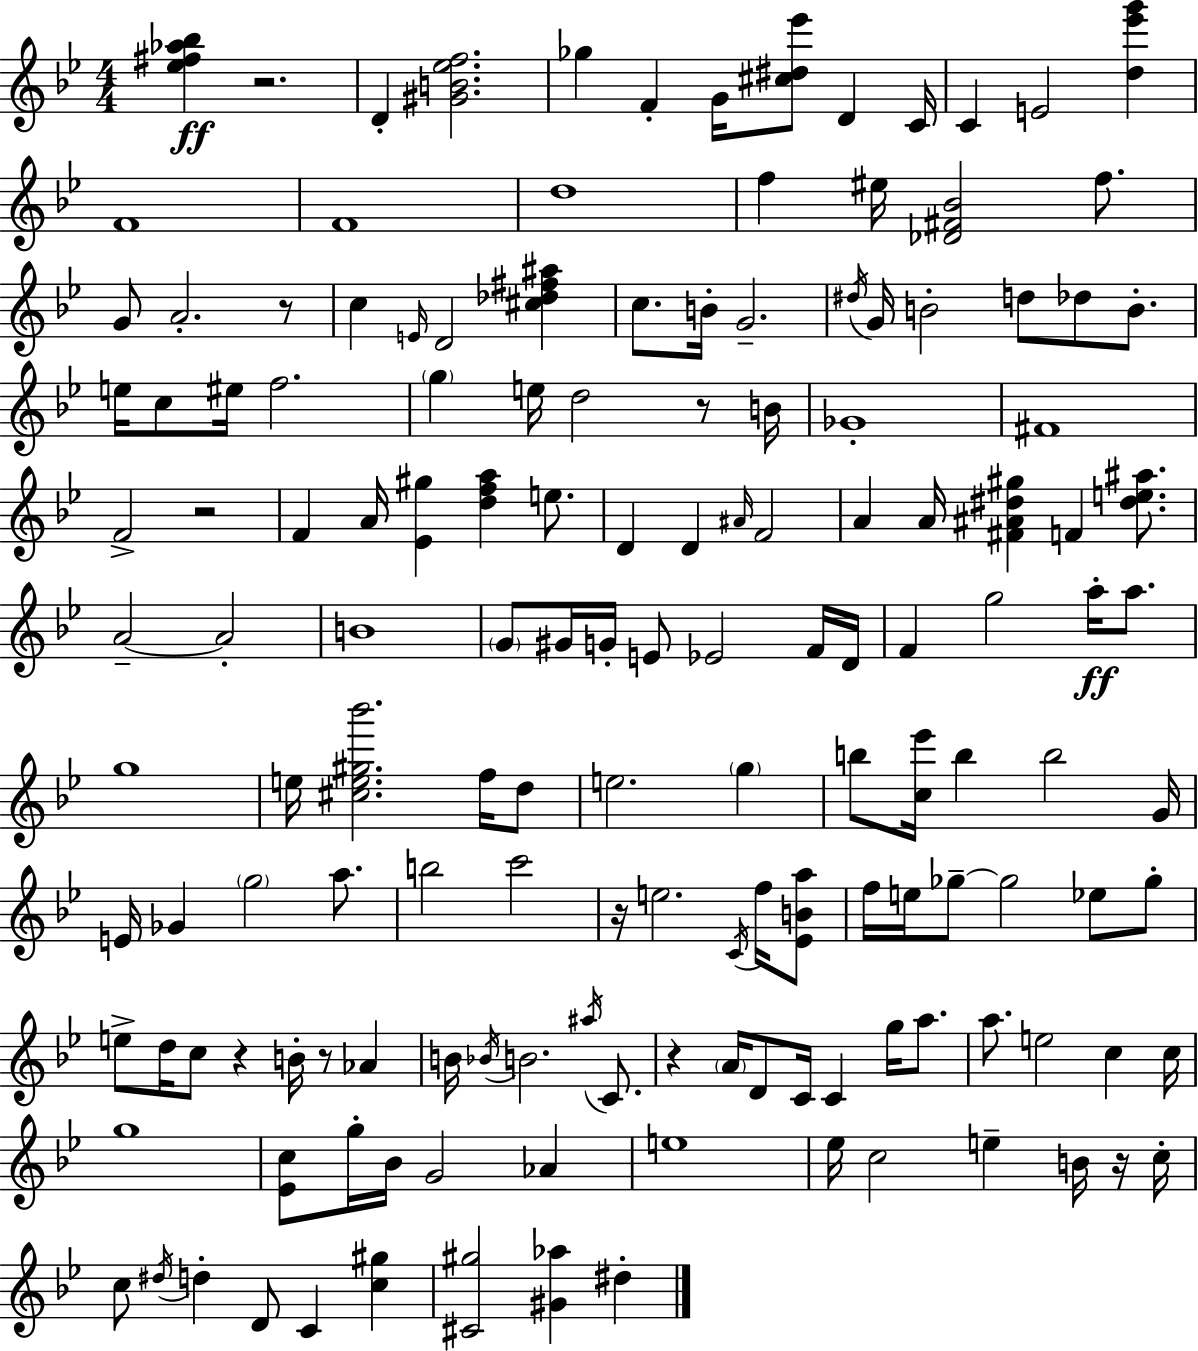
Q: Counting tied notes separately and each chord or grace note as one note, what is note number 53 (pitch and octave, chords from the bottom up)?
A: A#4